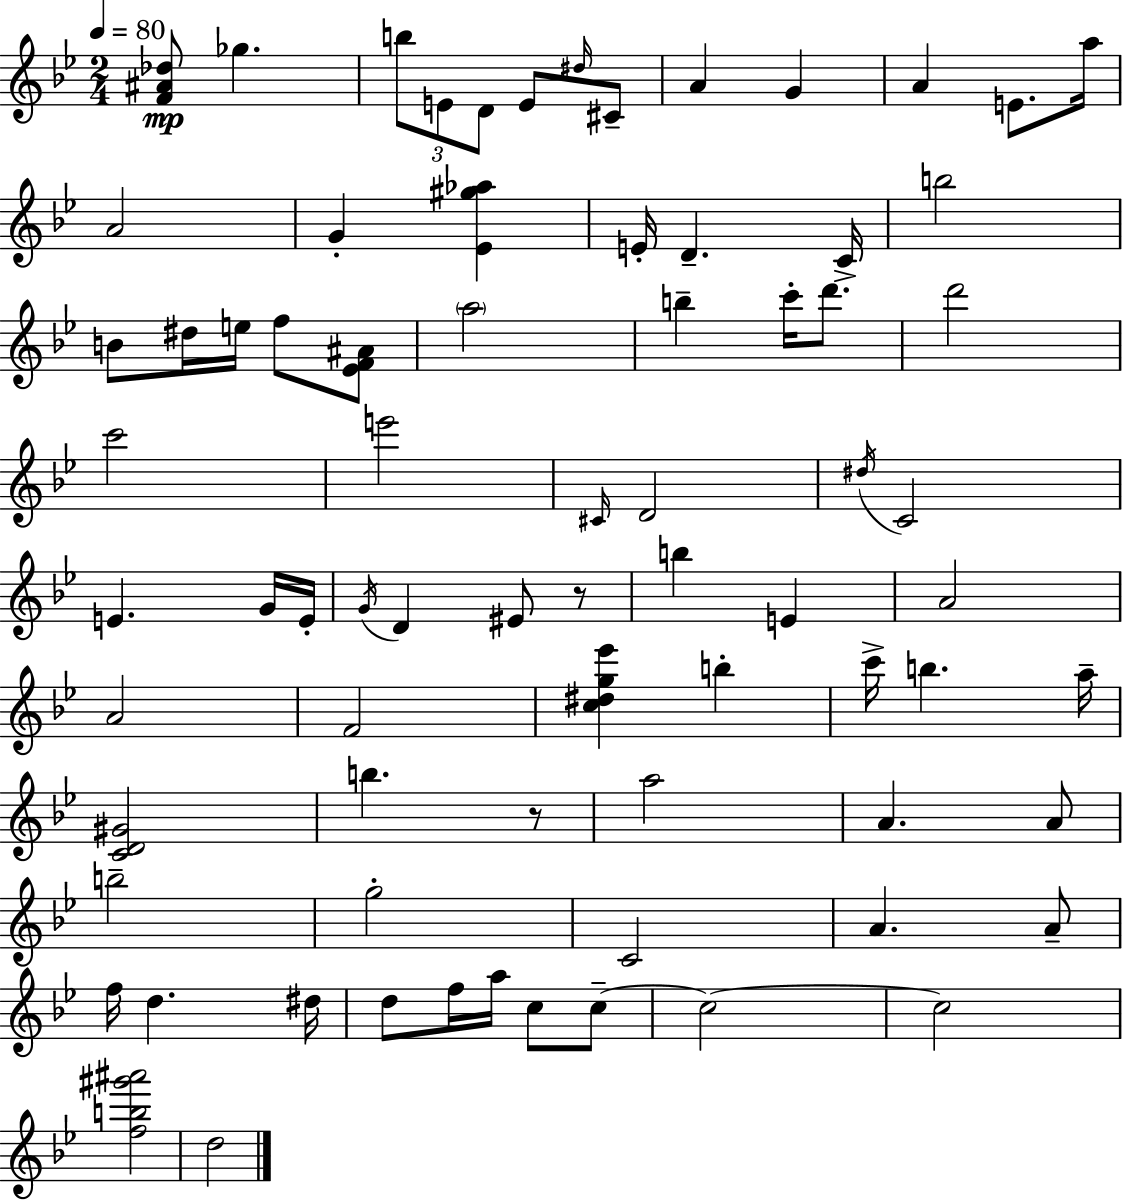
{
  \clef treble
  \numericTimeSignature
  \time 2/4
  \key bes \major
  \tempo 4 = 80
  <f' ais' des''>8\mp ges''4. | \tuplet 3/2 { b''8 e'8 d'8 } e'8 \grace { dis''16 } cis'8-- | a'4 g'4 | a'4 e'8. a''16 | \break a'2 | g'4-. <ees' gis'' aes''>4 | e'16-. d'4.-- c'16-> | b''2 | \break b'8 dis''16 e''16 f''8 <ees' f' ais'>8 | \parenthesize a''2 | b''4-- c'''16-. d'''8. | d'''2 | \break c'''2 | e'''2 | \grace { cis'16 } d'2 | \acciaccatura { dis''16 } c'2 | \break e'4. g'16 e'16-. | \acciaccatura { g'16 } d'4 eis'8 r8 | b''4 e'4 | a'2 | \break a'2 | f'2 | <c'' dis'' g'' ees'''>4 b''4-. | c'''16-> b''4. a''16-- | \break <c' d' gis'>2 | b''4. r8 | a''2 | a'4. a'8 | \break b''2-- | g''2-. | c'2 | a'4. a'8-- | \break f''16 d''4. dis''16 | d''8 f''16 a''16 c''8 c''8--~ | c''2~ | c''2 | \break <f'' b'' gis''' ais'''>2 | d''2 | \bar "|."
}